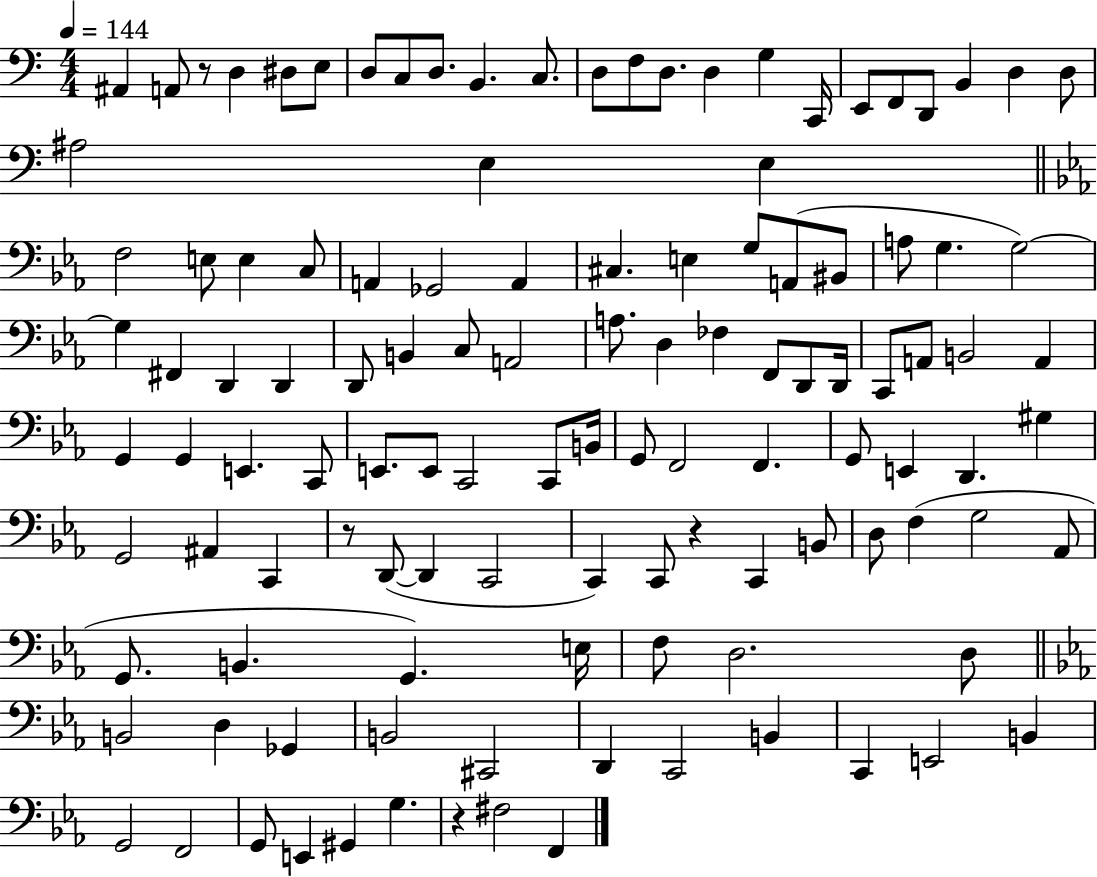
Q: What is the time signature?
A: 4/4